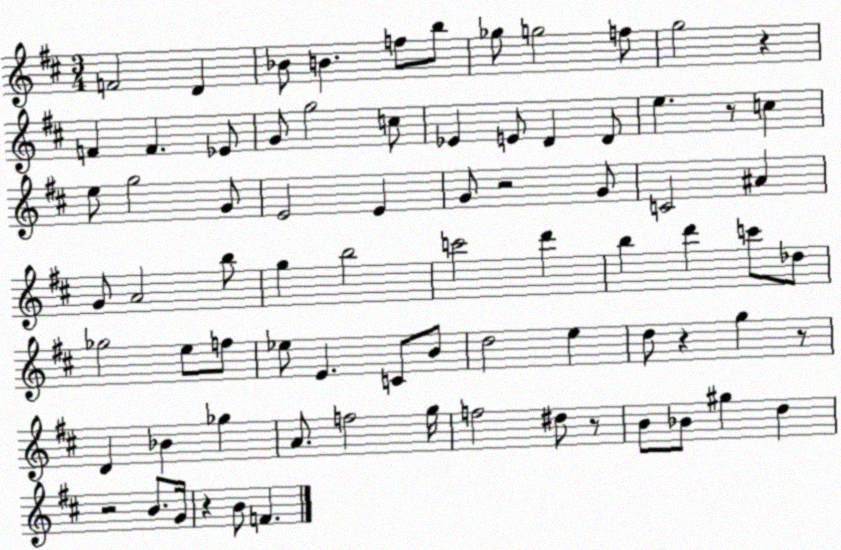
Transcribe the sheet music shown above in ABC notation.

X:1
T:
M:3/4
L:1/8
K:D
=F4 D2 | _B =B3 =f =b | _g =g4 =f | g4 z2 |
=F2 =F3 _E | G g4 =c | _E2 =E D2 D | e3 z =c2 |
e g4 G | E4 E2 | G z4 G | =C4 ^A2 |
G A4 b | g2 b4 | =c'4 d'2 | b2 d'2 =c' _d |
_g4 e =f | _e =E3 =C B | d4 e2 | d z2 g2 z |
D2 _B2 _g2 | A3/2 =f4 g/2 | =f4 ^d z | B _B ^g2 d2 |
z4 B3/2 G/2 | z2 B =F3 |]